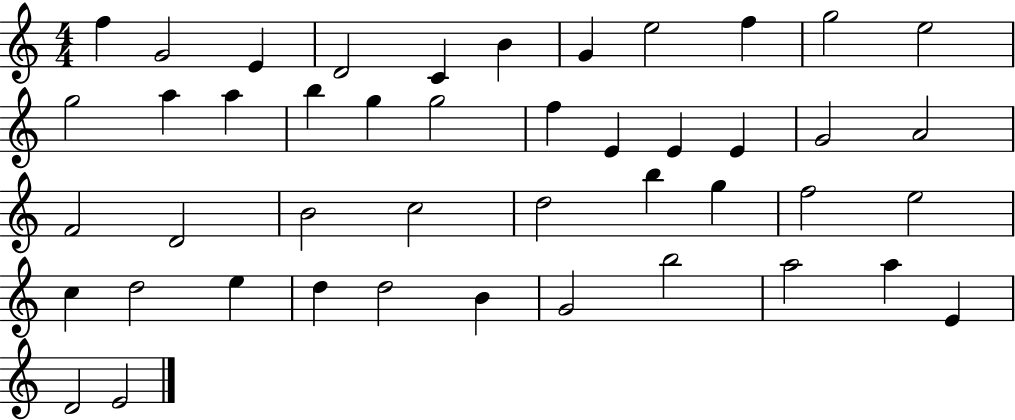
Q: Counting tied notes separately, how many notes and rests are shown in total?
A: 45